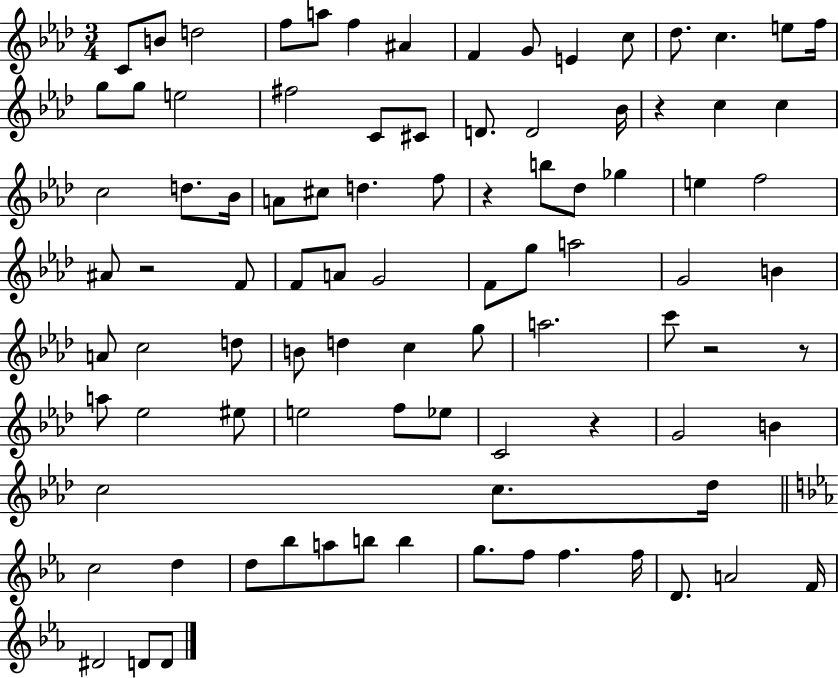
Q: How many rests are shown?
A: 6